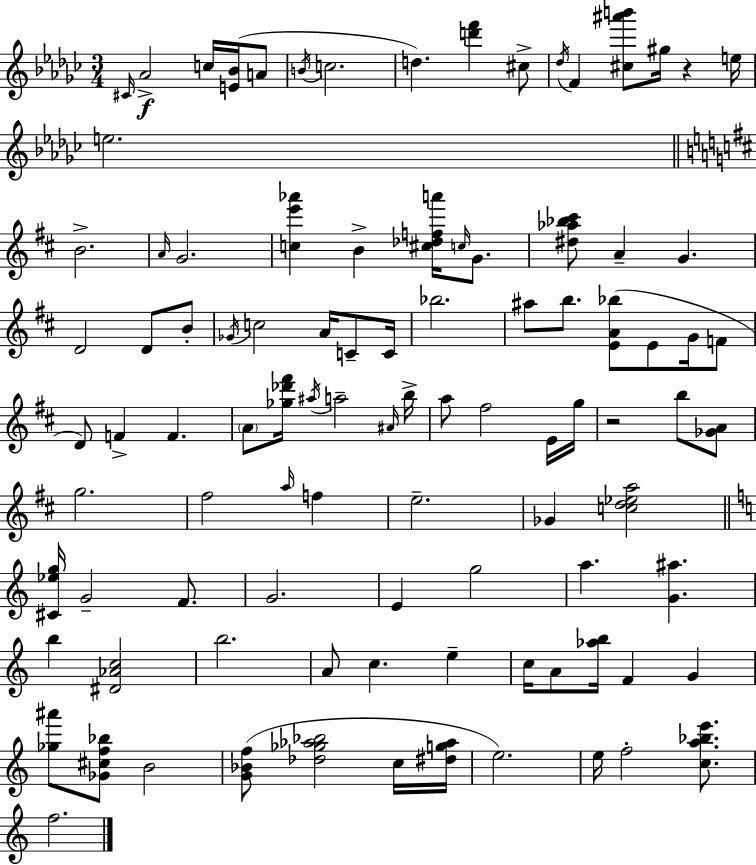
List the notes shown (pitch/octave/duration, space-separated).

{C#4/s} Ab4/h C5/s [E4,Bb4]/s A4/e {B4/s} C5/h. D5/q. [D6,F6]/q C#5/e {Db5/s} F4/q [C#5,A#6,B6]/e G#5/s R/q E5/s E5/h. B4/h. {A4/s} G4/h. [C5,E6,Ab6]/q B4/q [C#5,Db5,F5,A6]/s {C5/s} G4/e. [D#5,Ab5,Bb5,C#6]/e A4/q G4/q. D4/h D4/e B4/e {Gb4/s} C5/h A4/s C4/e C4/s Bb5/h. A#5/e B5/e. [E4,A4,Bb5]/e E4/e G4/s F4/e D4/e F4/q F4/q. A4/e [Gb5,Db6,F#6]/s {A#5/s} A5/h {A#4/s} B5/s A5/e F#5/h E4/s G5/s R/h B5/e [Gb4,A4]/e G5/h. F#5/h {A5/s} F5/q E5/h. Gb4/q [C5,D5,Eb5,A5]/h [C#4,Eb5,G5]/s G4/h F4/e. G4/h. E4/q G5/h A5/q. [G4,A#5]/q. B5/q [D#4,Ab4,C5]/h B5/h. A4/e C5/q. E5/q C5/s A4/e [Ab5,B5]/s F4/q G4/q [Gb5,A#6]/e [Gb4,C#5,F5,Bb5]/e B4/h [G4,Bb4,F5]/e [Db5,Gb5,Ab5,Bb5]/h C5/s [D#5,G5,Ab5]/s E5/h. E5/s F5/h [C5,A5,Bb5,E6]/e. F5/h.